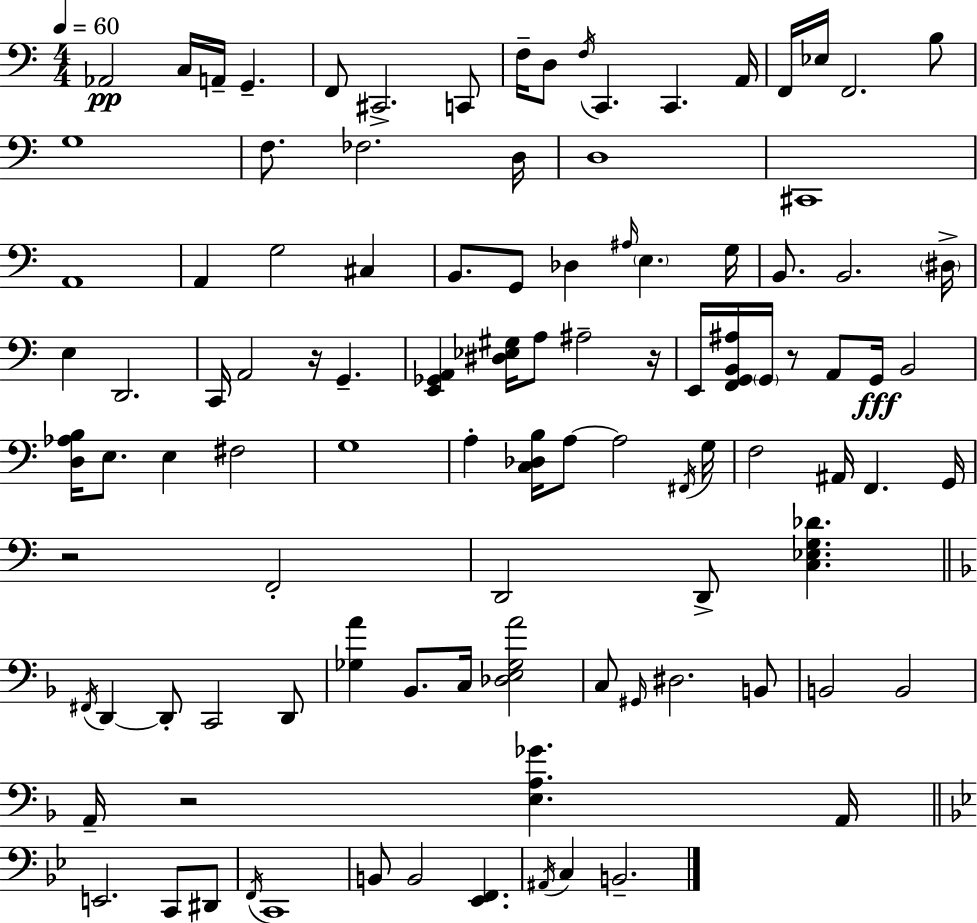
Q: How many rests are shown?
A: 5